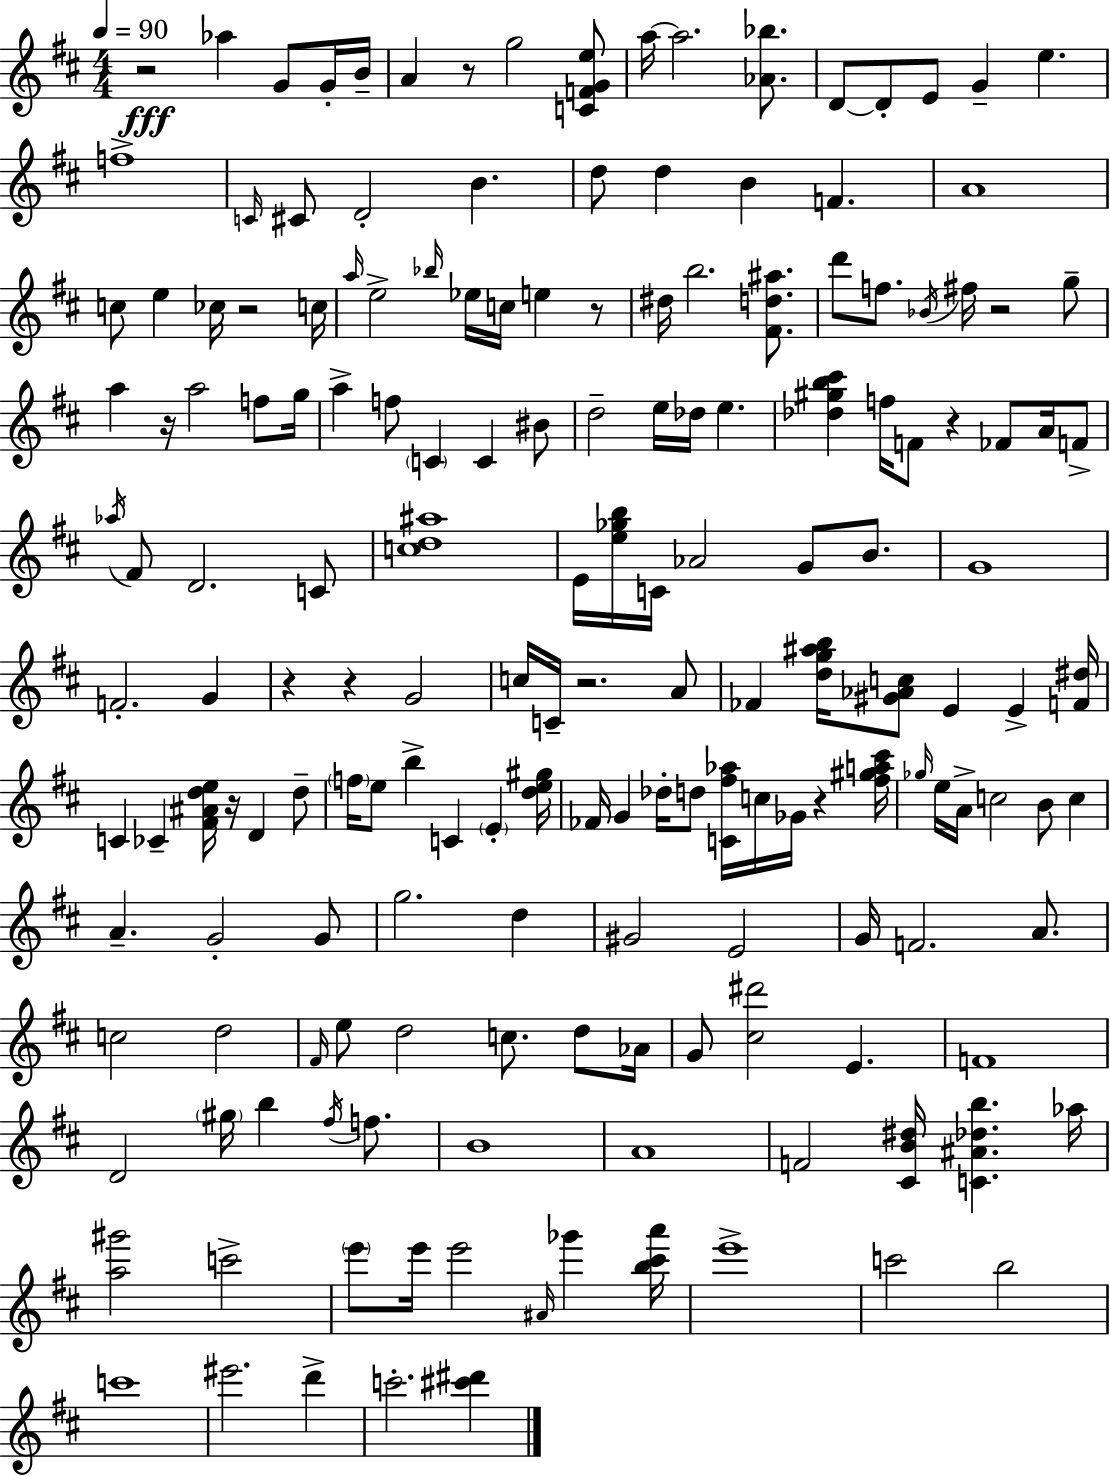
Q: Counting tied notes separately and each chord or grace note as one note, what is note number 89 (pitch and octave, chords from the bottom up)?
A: [F#4,A#4,D5,E5]